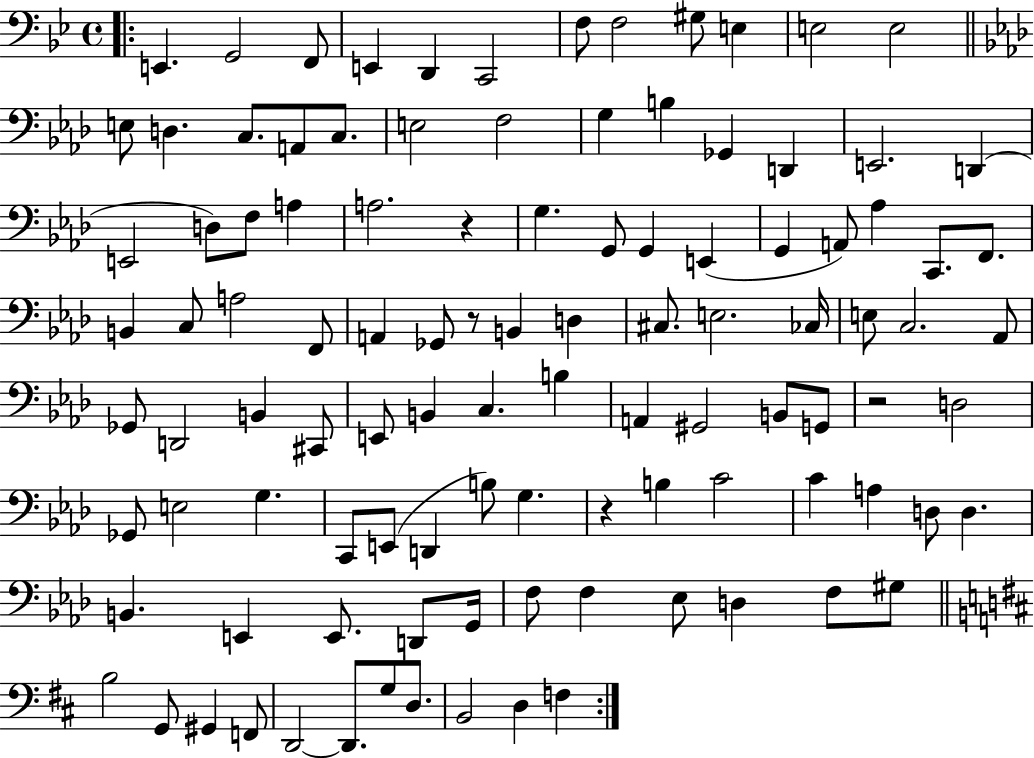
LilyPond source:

{
  \clef bass
  \time 4/4
  \defaultTimeSignature
  \key bes \major
  \repeat volta 2 { \bar ".|:" e,4. g,2 f,8 | e,4 d,4 c,2 | f8 f2 gis8 e4 | e2 e2 | \break \bar "||" \break \key f \minor e8 d4. c8. a,8 c8. | e2 f2 | g4 b4 ges,4 d,4 | e,2. d,4( | \break e,2 d8) f8 a4 | a2. r4 | g4. g,8 g,4 e,4( | g,4 a,8) aes4 c,8. f,8. | \break b,4 c8 a2 f,8 | a,4 ges,8 r8 b,4 d4 | cis8. e2. ces16 | e8 c2. aes,8 | \break ges,8 d,2 b,4 cis,8 | e,8 b,4 c4. b4 | a,4 gis,2 b,8 g,8 | r2 d2 | \break ges,8 e2 g4. | c,8 e,8( d,4 b8) g4. | r4 b4 c'2 | c'4 a4 d8 d4. | \break b,4. e,4 e,8. d,8 g,16 | f8 f4 ees8 d4 f8 gis8 | \bar "||" \break \key b \minor b2 g,8 gis,4 f,8 | d,2~ d,8. g8 d8. | b,2 d4 f4 | }
}